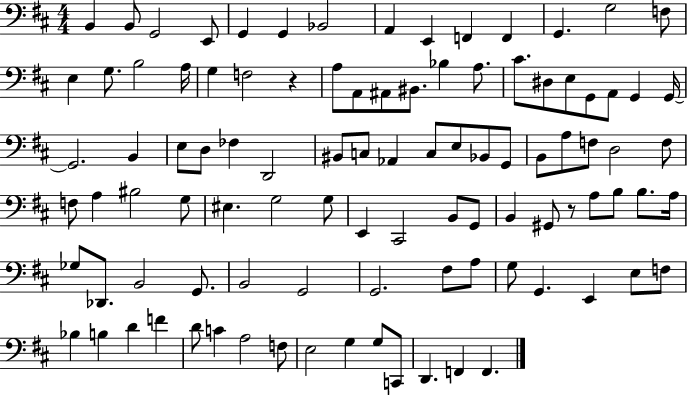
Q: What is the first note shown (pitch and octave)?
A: B2